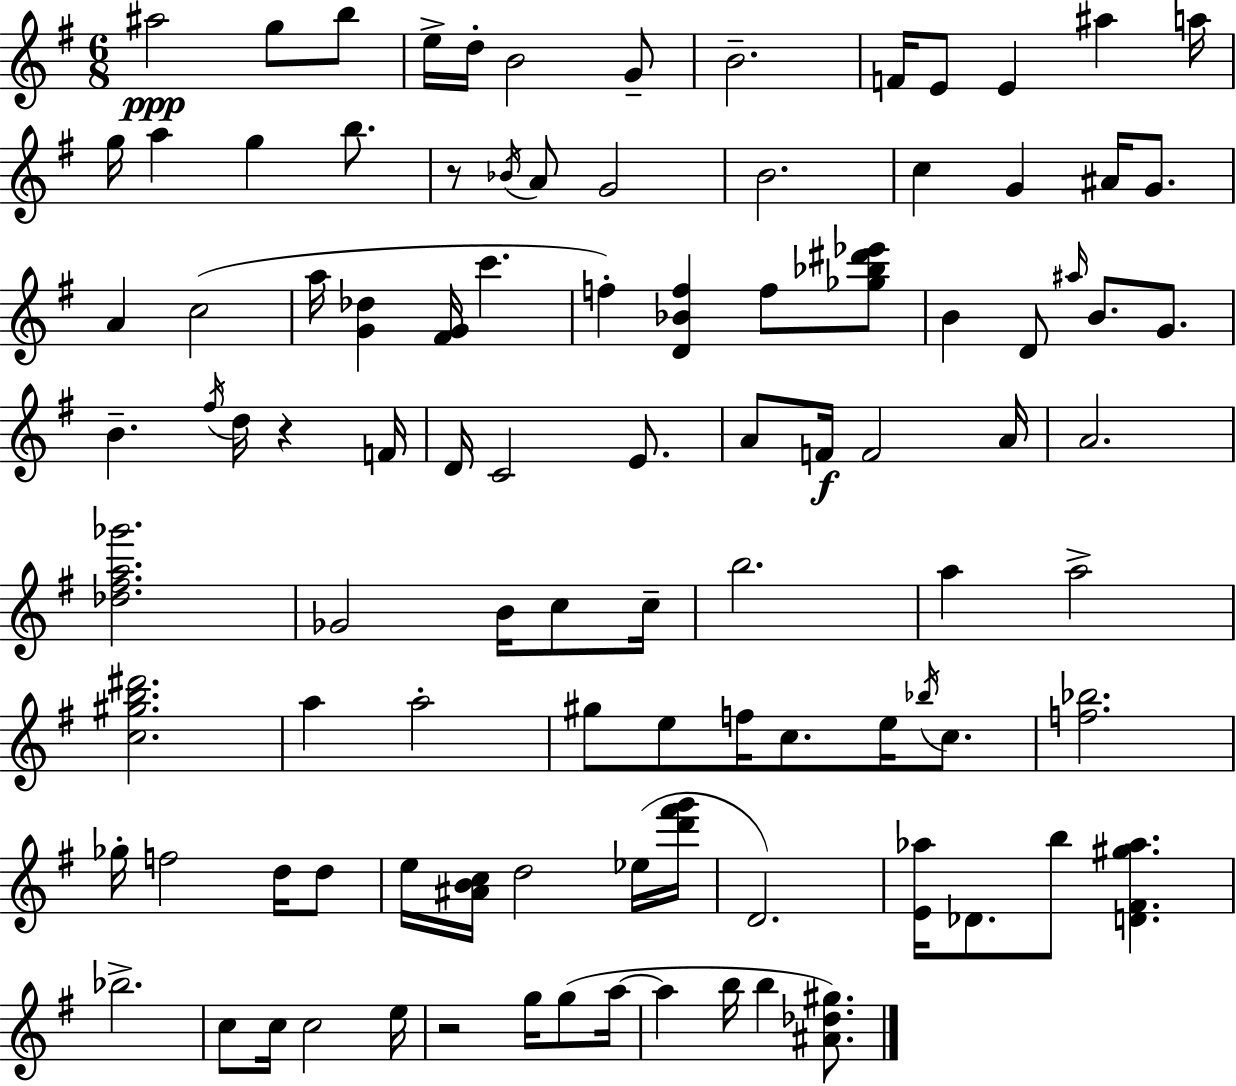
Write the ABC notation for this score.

X:1
T:
M:6/8
L:1/8
K:Em
!ppp!^a4 g b | !accent!e/2 .d/2 B4 !tenuto!G | !tenuto!B6 | =F/2 E E2 ^a2 =a/2 |
g/2 a2 g2 b3/2 | z {/_B/2} A G4 | B6 | c2 G2 ^A/2 G3/2 |
A2 (c4 | a/2 [G_d]2 [FG]/2 c'3 | .=f2) [D_B=f]2 =f [_g_b^d'_e'] | B2 D {^a/2} B3/2 G3/2 |
!tenuto!B3 {/f/2} d/2 z2 =F/2 | D/2 C4 E3/2 | A !f!=F/2 =F4 A/2 | A6 |
[_dfa_g']6 | _G4 B/2 c !tenuto!c/2 | b6 | a2 !accent!a4 |
[c^gb^d']6 | a2 .a4 | ^g e =f/2 c3/2 e/2 {/_b/2} c3/2 | [=f_b]6 |
._g/2 =f4 d/2 d | e/2 [^ABc]/2 d4 (_e/2 [d'f'g']/2 | D6) | [E_a]/2 _D3/2 b [=DF^g_a]3 |
!accent!_b6 | c c/2 c4 e/2 | z4 g/2 (g a/2- | a2 b/2 b2 [^A_d^g]3/2) |]